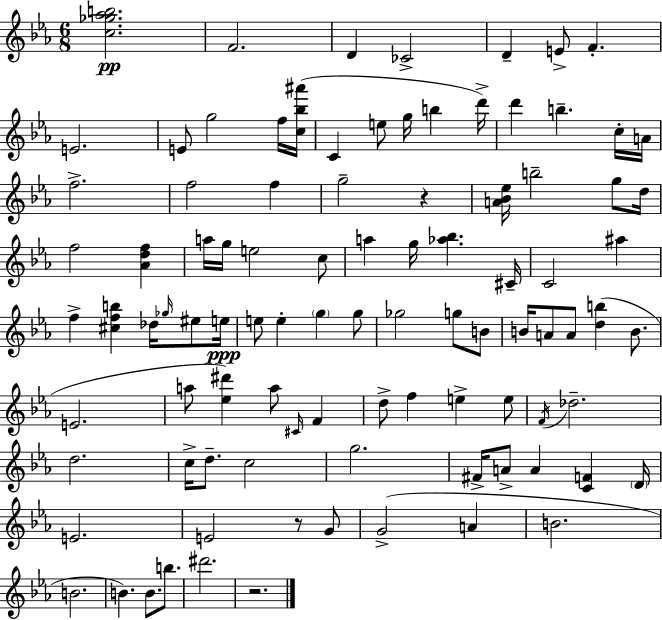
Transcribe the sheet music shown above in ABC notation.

X:1
T:
M:6/8
L:1/8
K:Cm
!pp![c_ga=b]6 | F6 | D2 !accent!_C4 | !tenuto!D2 !accent!=E .F3 |
=E6 | =E g4 f/2 ([cb^a']/2 | C2 =e g/2 =b2 !accent!d'/2) | d'2 !tenuto!=b3 .c/2 =A/2 |
!accent!f6 | f4 f2 | !tenuto!g4 z2 | [=ABe]/2 !tenuto!=b4 g d/2 |
f4 [Adf]2 | =a/2 g/2 =e4 c | =a2 g/2 [_ab]3 !tenuto!^C/2 | C4 ^a2 |
!accent!f2 [^cf=b]2 _d/2 {_g/2} ^e !ppp!=e/2 | =e .=e2 g2 g | _g4 =g =B | =B/2 =A =A ([d=b]2 =B3/2 |
=E6 | =a [e^d']2) =a {^C/2} F2 | !accent!d f2 !accent!=e2 =e | {/F/2} !tenuto!_d6 |
d6 | !accent!c/2 !tenuto!d3/2 c4 | g6 | !accent!^F/2 !accent!=A =A2 [C=F]2 D/2 |
=E6 | =E4 z G | (!accent!G4 =A2 | =B6 |
=B6 | =B3) =B3/2 =b3/2 | ^d'6 | z6 |]